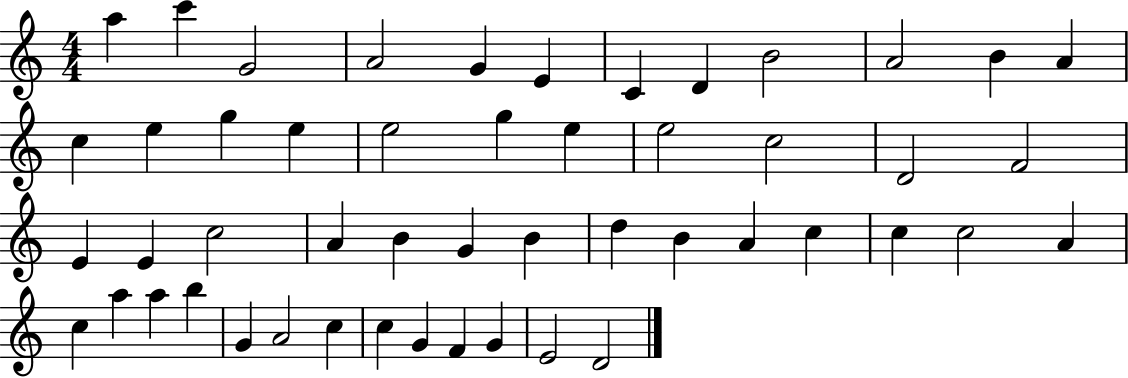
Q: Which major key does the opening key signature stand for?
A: C major